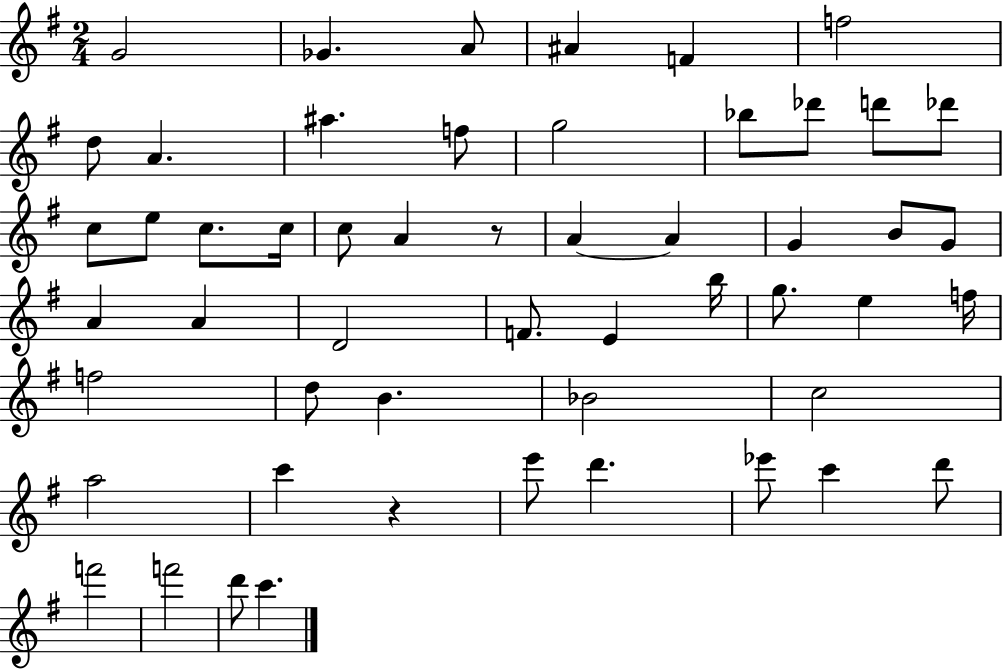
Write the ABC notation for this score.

X:1
T:
M:2/4
L:1/8
K:G
G4 | _G3 A | ^A2 =F2 | =f4 |
d A3 | ^a3 =f | g4 | _b _d' =d' _d' |
c e c3/2 c/2 | c A2 z | A2- A2 | G2 B G |
A2 A2 | D4 | =F3/2 E2 b/2 | g3/2 e2 =f/2 |
=f4 | d B3 | _B4 | c4 |
a4 | c'2 z2 | e' d'3 | _e' c'2 d' |
=f'4 | =f'4 | d' c'3 |]